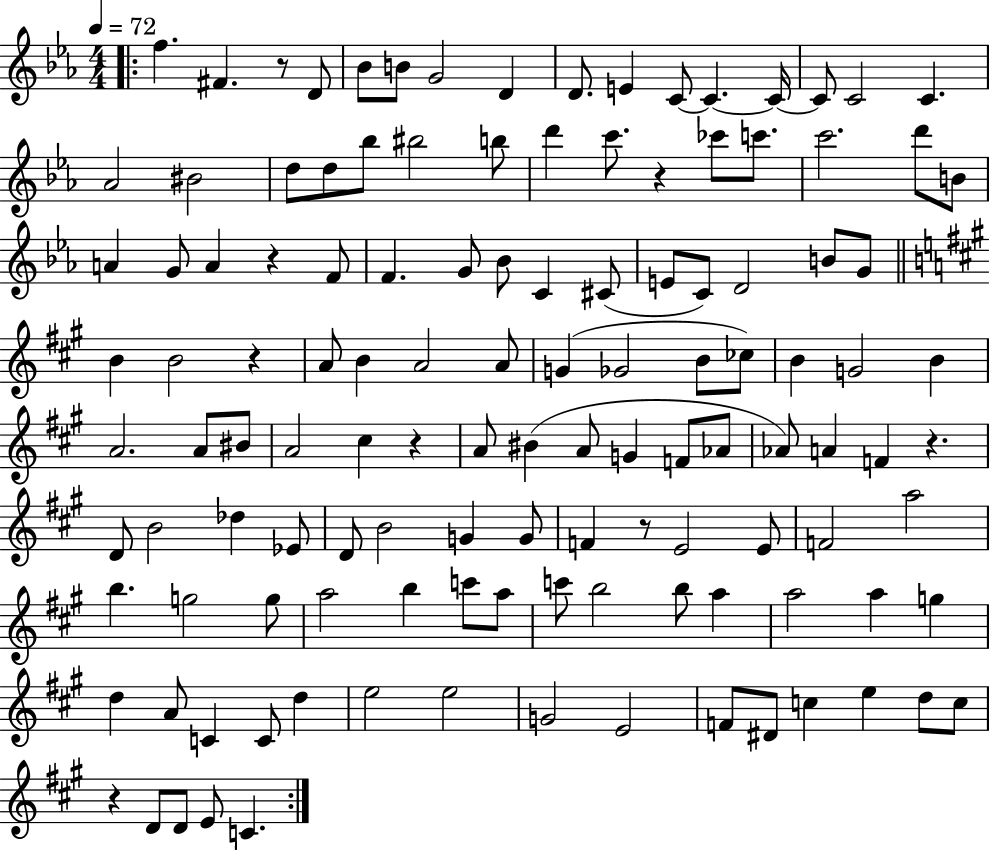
X:1
T:
M:4/4
L:1/8
Q:1/4=72
K:Eb
|: f3 ^F3 z D | B =B G4 D2 | D3/2 =E2 C- C3- C/2- | C C4 C3 |
A4 ^B4 | d d b ^b4 =b | d'2 c'3/2 z2 _c' =c'3/2 | c'6 d' =B |
=A2 G =A2 z2 F | F3 G B C2 (^C | =E C) D4 =B G ||
K:A
B2 B4 z2 | A B2 A4 A | (=G2 _G4 B _c) | B2 =G4 B2 |
A6 A ^B | A4 c2 z2 | A (^B2 A =G2 =F _A | _A) =A2 =F2 z3 |
D B4 _d2 _E | D B4 =G2 =G | =F2 z E4 E | =F4 a4 |
b3 =g4 =g | a4 b2 =c' a | =c' b4 b a2 | a4 a2 =g2 |
d2 A =C2 =C d2 | e4 e4 | =G4 E4 | =F ^D =c2 e2 =d =c |
z2 D D E =C3 :|